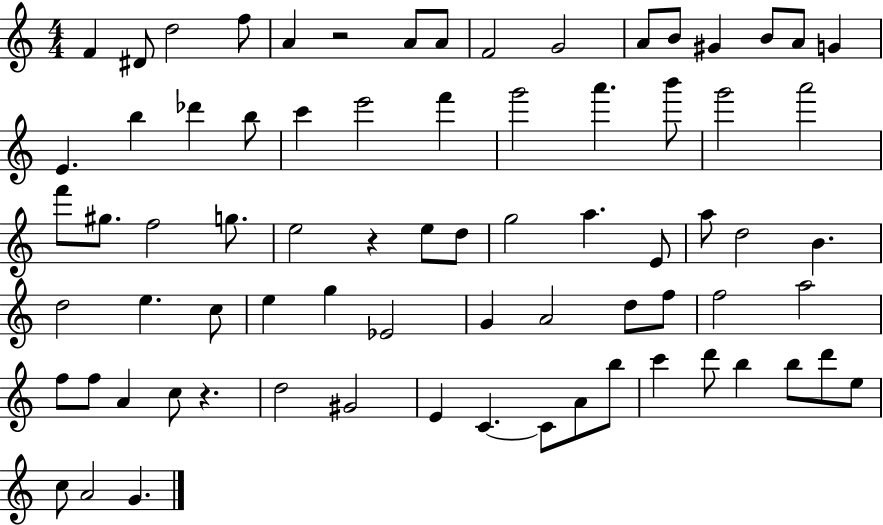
F4/q D#4/e D5/h F5/e A4/q R/h A4/e A4/e F4/h G4/h A4/e B4/e G#4/q B4/e A4/e G4/q E4/q. B5/q Db6/q B5/e C6/q E6/h F6/q G6/h A6/q. B6/e G6/h A6/h F6/e G#5/e. F5/h G5/e. E5/h R/q E5/e D5/e G5/h A5/q. E4/e A5/e D5/h B4/q. D5/h E5/q. C5/e E5/q G5/q Eb4/h G4/q A4/h D5/e F5/e F5/h A5/h F5/e F5/e A4/q C5/e R/q. D5/h G#4/h E4/q C4/q. C4/e A4/e B5/e C6/q D6/e B5/q B5/e D6/e E5/e C5/e A4/h G4/q.